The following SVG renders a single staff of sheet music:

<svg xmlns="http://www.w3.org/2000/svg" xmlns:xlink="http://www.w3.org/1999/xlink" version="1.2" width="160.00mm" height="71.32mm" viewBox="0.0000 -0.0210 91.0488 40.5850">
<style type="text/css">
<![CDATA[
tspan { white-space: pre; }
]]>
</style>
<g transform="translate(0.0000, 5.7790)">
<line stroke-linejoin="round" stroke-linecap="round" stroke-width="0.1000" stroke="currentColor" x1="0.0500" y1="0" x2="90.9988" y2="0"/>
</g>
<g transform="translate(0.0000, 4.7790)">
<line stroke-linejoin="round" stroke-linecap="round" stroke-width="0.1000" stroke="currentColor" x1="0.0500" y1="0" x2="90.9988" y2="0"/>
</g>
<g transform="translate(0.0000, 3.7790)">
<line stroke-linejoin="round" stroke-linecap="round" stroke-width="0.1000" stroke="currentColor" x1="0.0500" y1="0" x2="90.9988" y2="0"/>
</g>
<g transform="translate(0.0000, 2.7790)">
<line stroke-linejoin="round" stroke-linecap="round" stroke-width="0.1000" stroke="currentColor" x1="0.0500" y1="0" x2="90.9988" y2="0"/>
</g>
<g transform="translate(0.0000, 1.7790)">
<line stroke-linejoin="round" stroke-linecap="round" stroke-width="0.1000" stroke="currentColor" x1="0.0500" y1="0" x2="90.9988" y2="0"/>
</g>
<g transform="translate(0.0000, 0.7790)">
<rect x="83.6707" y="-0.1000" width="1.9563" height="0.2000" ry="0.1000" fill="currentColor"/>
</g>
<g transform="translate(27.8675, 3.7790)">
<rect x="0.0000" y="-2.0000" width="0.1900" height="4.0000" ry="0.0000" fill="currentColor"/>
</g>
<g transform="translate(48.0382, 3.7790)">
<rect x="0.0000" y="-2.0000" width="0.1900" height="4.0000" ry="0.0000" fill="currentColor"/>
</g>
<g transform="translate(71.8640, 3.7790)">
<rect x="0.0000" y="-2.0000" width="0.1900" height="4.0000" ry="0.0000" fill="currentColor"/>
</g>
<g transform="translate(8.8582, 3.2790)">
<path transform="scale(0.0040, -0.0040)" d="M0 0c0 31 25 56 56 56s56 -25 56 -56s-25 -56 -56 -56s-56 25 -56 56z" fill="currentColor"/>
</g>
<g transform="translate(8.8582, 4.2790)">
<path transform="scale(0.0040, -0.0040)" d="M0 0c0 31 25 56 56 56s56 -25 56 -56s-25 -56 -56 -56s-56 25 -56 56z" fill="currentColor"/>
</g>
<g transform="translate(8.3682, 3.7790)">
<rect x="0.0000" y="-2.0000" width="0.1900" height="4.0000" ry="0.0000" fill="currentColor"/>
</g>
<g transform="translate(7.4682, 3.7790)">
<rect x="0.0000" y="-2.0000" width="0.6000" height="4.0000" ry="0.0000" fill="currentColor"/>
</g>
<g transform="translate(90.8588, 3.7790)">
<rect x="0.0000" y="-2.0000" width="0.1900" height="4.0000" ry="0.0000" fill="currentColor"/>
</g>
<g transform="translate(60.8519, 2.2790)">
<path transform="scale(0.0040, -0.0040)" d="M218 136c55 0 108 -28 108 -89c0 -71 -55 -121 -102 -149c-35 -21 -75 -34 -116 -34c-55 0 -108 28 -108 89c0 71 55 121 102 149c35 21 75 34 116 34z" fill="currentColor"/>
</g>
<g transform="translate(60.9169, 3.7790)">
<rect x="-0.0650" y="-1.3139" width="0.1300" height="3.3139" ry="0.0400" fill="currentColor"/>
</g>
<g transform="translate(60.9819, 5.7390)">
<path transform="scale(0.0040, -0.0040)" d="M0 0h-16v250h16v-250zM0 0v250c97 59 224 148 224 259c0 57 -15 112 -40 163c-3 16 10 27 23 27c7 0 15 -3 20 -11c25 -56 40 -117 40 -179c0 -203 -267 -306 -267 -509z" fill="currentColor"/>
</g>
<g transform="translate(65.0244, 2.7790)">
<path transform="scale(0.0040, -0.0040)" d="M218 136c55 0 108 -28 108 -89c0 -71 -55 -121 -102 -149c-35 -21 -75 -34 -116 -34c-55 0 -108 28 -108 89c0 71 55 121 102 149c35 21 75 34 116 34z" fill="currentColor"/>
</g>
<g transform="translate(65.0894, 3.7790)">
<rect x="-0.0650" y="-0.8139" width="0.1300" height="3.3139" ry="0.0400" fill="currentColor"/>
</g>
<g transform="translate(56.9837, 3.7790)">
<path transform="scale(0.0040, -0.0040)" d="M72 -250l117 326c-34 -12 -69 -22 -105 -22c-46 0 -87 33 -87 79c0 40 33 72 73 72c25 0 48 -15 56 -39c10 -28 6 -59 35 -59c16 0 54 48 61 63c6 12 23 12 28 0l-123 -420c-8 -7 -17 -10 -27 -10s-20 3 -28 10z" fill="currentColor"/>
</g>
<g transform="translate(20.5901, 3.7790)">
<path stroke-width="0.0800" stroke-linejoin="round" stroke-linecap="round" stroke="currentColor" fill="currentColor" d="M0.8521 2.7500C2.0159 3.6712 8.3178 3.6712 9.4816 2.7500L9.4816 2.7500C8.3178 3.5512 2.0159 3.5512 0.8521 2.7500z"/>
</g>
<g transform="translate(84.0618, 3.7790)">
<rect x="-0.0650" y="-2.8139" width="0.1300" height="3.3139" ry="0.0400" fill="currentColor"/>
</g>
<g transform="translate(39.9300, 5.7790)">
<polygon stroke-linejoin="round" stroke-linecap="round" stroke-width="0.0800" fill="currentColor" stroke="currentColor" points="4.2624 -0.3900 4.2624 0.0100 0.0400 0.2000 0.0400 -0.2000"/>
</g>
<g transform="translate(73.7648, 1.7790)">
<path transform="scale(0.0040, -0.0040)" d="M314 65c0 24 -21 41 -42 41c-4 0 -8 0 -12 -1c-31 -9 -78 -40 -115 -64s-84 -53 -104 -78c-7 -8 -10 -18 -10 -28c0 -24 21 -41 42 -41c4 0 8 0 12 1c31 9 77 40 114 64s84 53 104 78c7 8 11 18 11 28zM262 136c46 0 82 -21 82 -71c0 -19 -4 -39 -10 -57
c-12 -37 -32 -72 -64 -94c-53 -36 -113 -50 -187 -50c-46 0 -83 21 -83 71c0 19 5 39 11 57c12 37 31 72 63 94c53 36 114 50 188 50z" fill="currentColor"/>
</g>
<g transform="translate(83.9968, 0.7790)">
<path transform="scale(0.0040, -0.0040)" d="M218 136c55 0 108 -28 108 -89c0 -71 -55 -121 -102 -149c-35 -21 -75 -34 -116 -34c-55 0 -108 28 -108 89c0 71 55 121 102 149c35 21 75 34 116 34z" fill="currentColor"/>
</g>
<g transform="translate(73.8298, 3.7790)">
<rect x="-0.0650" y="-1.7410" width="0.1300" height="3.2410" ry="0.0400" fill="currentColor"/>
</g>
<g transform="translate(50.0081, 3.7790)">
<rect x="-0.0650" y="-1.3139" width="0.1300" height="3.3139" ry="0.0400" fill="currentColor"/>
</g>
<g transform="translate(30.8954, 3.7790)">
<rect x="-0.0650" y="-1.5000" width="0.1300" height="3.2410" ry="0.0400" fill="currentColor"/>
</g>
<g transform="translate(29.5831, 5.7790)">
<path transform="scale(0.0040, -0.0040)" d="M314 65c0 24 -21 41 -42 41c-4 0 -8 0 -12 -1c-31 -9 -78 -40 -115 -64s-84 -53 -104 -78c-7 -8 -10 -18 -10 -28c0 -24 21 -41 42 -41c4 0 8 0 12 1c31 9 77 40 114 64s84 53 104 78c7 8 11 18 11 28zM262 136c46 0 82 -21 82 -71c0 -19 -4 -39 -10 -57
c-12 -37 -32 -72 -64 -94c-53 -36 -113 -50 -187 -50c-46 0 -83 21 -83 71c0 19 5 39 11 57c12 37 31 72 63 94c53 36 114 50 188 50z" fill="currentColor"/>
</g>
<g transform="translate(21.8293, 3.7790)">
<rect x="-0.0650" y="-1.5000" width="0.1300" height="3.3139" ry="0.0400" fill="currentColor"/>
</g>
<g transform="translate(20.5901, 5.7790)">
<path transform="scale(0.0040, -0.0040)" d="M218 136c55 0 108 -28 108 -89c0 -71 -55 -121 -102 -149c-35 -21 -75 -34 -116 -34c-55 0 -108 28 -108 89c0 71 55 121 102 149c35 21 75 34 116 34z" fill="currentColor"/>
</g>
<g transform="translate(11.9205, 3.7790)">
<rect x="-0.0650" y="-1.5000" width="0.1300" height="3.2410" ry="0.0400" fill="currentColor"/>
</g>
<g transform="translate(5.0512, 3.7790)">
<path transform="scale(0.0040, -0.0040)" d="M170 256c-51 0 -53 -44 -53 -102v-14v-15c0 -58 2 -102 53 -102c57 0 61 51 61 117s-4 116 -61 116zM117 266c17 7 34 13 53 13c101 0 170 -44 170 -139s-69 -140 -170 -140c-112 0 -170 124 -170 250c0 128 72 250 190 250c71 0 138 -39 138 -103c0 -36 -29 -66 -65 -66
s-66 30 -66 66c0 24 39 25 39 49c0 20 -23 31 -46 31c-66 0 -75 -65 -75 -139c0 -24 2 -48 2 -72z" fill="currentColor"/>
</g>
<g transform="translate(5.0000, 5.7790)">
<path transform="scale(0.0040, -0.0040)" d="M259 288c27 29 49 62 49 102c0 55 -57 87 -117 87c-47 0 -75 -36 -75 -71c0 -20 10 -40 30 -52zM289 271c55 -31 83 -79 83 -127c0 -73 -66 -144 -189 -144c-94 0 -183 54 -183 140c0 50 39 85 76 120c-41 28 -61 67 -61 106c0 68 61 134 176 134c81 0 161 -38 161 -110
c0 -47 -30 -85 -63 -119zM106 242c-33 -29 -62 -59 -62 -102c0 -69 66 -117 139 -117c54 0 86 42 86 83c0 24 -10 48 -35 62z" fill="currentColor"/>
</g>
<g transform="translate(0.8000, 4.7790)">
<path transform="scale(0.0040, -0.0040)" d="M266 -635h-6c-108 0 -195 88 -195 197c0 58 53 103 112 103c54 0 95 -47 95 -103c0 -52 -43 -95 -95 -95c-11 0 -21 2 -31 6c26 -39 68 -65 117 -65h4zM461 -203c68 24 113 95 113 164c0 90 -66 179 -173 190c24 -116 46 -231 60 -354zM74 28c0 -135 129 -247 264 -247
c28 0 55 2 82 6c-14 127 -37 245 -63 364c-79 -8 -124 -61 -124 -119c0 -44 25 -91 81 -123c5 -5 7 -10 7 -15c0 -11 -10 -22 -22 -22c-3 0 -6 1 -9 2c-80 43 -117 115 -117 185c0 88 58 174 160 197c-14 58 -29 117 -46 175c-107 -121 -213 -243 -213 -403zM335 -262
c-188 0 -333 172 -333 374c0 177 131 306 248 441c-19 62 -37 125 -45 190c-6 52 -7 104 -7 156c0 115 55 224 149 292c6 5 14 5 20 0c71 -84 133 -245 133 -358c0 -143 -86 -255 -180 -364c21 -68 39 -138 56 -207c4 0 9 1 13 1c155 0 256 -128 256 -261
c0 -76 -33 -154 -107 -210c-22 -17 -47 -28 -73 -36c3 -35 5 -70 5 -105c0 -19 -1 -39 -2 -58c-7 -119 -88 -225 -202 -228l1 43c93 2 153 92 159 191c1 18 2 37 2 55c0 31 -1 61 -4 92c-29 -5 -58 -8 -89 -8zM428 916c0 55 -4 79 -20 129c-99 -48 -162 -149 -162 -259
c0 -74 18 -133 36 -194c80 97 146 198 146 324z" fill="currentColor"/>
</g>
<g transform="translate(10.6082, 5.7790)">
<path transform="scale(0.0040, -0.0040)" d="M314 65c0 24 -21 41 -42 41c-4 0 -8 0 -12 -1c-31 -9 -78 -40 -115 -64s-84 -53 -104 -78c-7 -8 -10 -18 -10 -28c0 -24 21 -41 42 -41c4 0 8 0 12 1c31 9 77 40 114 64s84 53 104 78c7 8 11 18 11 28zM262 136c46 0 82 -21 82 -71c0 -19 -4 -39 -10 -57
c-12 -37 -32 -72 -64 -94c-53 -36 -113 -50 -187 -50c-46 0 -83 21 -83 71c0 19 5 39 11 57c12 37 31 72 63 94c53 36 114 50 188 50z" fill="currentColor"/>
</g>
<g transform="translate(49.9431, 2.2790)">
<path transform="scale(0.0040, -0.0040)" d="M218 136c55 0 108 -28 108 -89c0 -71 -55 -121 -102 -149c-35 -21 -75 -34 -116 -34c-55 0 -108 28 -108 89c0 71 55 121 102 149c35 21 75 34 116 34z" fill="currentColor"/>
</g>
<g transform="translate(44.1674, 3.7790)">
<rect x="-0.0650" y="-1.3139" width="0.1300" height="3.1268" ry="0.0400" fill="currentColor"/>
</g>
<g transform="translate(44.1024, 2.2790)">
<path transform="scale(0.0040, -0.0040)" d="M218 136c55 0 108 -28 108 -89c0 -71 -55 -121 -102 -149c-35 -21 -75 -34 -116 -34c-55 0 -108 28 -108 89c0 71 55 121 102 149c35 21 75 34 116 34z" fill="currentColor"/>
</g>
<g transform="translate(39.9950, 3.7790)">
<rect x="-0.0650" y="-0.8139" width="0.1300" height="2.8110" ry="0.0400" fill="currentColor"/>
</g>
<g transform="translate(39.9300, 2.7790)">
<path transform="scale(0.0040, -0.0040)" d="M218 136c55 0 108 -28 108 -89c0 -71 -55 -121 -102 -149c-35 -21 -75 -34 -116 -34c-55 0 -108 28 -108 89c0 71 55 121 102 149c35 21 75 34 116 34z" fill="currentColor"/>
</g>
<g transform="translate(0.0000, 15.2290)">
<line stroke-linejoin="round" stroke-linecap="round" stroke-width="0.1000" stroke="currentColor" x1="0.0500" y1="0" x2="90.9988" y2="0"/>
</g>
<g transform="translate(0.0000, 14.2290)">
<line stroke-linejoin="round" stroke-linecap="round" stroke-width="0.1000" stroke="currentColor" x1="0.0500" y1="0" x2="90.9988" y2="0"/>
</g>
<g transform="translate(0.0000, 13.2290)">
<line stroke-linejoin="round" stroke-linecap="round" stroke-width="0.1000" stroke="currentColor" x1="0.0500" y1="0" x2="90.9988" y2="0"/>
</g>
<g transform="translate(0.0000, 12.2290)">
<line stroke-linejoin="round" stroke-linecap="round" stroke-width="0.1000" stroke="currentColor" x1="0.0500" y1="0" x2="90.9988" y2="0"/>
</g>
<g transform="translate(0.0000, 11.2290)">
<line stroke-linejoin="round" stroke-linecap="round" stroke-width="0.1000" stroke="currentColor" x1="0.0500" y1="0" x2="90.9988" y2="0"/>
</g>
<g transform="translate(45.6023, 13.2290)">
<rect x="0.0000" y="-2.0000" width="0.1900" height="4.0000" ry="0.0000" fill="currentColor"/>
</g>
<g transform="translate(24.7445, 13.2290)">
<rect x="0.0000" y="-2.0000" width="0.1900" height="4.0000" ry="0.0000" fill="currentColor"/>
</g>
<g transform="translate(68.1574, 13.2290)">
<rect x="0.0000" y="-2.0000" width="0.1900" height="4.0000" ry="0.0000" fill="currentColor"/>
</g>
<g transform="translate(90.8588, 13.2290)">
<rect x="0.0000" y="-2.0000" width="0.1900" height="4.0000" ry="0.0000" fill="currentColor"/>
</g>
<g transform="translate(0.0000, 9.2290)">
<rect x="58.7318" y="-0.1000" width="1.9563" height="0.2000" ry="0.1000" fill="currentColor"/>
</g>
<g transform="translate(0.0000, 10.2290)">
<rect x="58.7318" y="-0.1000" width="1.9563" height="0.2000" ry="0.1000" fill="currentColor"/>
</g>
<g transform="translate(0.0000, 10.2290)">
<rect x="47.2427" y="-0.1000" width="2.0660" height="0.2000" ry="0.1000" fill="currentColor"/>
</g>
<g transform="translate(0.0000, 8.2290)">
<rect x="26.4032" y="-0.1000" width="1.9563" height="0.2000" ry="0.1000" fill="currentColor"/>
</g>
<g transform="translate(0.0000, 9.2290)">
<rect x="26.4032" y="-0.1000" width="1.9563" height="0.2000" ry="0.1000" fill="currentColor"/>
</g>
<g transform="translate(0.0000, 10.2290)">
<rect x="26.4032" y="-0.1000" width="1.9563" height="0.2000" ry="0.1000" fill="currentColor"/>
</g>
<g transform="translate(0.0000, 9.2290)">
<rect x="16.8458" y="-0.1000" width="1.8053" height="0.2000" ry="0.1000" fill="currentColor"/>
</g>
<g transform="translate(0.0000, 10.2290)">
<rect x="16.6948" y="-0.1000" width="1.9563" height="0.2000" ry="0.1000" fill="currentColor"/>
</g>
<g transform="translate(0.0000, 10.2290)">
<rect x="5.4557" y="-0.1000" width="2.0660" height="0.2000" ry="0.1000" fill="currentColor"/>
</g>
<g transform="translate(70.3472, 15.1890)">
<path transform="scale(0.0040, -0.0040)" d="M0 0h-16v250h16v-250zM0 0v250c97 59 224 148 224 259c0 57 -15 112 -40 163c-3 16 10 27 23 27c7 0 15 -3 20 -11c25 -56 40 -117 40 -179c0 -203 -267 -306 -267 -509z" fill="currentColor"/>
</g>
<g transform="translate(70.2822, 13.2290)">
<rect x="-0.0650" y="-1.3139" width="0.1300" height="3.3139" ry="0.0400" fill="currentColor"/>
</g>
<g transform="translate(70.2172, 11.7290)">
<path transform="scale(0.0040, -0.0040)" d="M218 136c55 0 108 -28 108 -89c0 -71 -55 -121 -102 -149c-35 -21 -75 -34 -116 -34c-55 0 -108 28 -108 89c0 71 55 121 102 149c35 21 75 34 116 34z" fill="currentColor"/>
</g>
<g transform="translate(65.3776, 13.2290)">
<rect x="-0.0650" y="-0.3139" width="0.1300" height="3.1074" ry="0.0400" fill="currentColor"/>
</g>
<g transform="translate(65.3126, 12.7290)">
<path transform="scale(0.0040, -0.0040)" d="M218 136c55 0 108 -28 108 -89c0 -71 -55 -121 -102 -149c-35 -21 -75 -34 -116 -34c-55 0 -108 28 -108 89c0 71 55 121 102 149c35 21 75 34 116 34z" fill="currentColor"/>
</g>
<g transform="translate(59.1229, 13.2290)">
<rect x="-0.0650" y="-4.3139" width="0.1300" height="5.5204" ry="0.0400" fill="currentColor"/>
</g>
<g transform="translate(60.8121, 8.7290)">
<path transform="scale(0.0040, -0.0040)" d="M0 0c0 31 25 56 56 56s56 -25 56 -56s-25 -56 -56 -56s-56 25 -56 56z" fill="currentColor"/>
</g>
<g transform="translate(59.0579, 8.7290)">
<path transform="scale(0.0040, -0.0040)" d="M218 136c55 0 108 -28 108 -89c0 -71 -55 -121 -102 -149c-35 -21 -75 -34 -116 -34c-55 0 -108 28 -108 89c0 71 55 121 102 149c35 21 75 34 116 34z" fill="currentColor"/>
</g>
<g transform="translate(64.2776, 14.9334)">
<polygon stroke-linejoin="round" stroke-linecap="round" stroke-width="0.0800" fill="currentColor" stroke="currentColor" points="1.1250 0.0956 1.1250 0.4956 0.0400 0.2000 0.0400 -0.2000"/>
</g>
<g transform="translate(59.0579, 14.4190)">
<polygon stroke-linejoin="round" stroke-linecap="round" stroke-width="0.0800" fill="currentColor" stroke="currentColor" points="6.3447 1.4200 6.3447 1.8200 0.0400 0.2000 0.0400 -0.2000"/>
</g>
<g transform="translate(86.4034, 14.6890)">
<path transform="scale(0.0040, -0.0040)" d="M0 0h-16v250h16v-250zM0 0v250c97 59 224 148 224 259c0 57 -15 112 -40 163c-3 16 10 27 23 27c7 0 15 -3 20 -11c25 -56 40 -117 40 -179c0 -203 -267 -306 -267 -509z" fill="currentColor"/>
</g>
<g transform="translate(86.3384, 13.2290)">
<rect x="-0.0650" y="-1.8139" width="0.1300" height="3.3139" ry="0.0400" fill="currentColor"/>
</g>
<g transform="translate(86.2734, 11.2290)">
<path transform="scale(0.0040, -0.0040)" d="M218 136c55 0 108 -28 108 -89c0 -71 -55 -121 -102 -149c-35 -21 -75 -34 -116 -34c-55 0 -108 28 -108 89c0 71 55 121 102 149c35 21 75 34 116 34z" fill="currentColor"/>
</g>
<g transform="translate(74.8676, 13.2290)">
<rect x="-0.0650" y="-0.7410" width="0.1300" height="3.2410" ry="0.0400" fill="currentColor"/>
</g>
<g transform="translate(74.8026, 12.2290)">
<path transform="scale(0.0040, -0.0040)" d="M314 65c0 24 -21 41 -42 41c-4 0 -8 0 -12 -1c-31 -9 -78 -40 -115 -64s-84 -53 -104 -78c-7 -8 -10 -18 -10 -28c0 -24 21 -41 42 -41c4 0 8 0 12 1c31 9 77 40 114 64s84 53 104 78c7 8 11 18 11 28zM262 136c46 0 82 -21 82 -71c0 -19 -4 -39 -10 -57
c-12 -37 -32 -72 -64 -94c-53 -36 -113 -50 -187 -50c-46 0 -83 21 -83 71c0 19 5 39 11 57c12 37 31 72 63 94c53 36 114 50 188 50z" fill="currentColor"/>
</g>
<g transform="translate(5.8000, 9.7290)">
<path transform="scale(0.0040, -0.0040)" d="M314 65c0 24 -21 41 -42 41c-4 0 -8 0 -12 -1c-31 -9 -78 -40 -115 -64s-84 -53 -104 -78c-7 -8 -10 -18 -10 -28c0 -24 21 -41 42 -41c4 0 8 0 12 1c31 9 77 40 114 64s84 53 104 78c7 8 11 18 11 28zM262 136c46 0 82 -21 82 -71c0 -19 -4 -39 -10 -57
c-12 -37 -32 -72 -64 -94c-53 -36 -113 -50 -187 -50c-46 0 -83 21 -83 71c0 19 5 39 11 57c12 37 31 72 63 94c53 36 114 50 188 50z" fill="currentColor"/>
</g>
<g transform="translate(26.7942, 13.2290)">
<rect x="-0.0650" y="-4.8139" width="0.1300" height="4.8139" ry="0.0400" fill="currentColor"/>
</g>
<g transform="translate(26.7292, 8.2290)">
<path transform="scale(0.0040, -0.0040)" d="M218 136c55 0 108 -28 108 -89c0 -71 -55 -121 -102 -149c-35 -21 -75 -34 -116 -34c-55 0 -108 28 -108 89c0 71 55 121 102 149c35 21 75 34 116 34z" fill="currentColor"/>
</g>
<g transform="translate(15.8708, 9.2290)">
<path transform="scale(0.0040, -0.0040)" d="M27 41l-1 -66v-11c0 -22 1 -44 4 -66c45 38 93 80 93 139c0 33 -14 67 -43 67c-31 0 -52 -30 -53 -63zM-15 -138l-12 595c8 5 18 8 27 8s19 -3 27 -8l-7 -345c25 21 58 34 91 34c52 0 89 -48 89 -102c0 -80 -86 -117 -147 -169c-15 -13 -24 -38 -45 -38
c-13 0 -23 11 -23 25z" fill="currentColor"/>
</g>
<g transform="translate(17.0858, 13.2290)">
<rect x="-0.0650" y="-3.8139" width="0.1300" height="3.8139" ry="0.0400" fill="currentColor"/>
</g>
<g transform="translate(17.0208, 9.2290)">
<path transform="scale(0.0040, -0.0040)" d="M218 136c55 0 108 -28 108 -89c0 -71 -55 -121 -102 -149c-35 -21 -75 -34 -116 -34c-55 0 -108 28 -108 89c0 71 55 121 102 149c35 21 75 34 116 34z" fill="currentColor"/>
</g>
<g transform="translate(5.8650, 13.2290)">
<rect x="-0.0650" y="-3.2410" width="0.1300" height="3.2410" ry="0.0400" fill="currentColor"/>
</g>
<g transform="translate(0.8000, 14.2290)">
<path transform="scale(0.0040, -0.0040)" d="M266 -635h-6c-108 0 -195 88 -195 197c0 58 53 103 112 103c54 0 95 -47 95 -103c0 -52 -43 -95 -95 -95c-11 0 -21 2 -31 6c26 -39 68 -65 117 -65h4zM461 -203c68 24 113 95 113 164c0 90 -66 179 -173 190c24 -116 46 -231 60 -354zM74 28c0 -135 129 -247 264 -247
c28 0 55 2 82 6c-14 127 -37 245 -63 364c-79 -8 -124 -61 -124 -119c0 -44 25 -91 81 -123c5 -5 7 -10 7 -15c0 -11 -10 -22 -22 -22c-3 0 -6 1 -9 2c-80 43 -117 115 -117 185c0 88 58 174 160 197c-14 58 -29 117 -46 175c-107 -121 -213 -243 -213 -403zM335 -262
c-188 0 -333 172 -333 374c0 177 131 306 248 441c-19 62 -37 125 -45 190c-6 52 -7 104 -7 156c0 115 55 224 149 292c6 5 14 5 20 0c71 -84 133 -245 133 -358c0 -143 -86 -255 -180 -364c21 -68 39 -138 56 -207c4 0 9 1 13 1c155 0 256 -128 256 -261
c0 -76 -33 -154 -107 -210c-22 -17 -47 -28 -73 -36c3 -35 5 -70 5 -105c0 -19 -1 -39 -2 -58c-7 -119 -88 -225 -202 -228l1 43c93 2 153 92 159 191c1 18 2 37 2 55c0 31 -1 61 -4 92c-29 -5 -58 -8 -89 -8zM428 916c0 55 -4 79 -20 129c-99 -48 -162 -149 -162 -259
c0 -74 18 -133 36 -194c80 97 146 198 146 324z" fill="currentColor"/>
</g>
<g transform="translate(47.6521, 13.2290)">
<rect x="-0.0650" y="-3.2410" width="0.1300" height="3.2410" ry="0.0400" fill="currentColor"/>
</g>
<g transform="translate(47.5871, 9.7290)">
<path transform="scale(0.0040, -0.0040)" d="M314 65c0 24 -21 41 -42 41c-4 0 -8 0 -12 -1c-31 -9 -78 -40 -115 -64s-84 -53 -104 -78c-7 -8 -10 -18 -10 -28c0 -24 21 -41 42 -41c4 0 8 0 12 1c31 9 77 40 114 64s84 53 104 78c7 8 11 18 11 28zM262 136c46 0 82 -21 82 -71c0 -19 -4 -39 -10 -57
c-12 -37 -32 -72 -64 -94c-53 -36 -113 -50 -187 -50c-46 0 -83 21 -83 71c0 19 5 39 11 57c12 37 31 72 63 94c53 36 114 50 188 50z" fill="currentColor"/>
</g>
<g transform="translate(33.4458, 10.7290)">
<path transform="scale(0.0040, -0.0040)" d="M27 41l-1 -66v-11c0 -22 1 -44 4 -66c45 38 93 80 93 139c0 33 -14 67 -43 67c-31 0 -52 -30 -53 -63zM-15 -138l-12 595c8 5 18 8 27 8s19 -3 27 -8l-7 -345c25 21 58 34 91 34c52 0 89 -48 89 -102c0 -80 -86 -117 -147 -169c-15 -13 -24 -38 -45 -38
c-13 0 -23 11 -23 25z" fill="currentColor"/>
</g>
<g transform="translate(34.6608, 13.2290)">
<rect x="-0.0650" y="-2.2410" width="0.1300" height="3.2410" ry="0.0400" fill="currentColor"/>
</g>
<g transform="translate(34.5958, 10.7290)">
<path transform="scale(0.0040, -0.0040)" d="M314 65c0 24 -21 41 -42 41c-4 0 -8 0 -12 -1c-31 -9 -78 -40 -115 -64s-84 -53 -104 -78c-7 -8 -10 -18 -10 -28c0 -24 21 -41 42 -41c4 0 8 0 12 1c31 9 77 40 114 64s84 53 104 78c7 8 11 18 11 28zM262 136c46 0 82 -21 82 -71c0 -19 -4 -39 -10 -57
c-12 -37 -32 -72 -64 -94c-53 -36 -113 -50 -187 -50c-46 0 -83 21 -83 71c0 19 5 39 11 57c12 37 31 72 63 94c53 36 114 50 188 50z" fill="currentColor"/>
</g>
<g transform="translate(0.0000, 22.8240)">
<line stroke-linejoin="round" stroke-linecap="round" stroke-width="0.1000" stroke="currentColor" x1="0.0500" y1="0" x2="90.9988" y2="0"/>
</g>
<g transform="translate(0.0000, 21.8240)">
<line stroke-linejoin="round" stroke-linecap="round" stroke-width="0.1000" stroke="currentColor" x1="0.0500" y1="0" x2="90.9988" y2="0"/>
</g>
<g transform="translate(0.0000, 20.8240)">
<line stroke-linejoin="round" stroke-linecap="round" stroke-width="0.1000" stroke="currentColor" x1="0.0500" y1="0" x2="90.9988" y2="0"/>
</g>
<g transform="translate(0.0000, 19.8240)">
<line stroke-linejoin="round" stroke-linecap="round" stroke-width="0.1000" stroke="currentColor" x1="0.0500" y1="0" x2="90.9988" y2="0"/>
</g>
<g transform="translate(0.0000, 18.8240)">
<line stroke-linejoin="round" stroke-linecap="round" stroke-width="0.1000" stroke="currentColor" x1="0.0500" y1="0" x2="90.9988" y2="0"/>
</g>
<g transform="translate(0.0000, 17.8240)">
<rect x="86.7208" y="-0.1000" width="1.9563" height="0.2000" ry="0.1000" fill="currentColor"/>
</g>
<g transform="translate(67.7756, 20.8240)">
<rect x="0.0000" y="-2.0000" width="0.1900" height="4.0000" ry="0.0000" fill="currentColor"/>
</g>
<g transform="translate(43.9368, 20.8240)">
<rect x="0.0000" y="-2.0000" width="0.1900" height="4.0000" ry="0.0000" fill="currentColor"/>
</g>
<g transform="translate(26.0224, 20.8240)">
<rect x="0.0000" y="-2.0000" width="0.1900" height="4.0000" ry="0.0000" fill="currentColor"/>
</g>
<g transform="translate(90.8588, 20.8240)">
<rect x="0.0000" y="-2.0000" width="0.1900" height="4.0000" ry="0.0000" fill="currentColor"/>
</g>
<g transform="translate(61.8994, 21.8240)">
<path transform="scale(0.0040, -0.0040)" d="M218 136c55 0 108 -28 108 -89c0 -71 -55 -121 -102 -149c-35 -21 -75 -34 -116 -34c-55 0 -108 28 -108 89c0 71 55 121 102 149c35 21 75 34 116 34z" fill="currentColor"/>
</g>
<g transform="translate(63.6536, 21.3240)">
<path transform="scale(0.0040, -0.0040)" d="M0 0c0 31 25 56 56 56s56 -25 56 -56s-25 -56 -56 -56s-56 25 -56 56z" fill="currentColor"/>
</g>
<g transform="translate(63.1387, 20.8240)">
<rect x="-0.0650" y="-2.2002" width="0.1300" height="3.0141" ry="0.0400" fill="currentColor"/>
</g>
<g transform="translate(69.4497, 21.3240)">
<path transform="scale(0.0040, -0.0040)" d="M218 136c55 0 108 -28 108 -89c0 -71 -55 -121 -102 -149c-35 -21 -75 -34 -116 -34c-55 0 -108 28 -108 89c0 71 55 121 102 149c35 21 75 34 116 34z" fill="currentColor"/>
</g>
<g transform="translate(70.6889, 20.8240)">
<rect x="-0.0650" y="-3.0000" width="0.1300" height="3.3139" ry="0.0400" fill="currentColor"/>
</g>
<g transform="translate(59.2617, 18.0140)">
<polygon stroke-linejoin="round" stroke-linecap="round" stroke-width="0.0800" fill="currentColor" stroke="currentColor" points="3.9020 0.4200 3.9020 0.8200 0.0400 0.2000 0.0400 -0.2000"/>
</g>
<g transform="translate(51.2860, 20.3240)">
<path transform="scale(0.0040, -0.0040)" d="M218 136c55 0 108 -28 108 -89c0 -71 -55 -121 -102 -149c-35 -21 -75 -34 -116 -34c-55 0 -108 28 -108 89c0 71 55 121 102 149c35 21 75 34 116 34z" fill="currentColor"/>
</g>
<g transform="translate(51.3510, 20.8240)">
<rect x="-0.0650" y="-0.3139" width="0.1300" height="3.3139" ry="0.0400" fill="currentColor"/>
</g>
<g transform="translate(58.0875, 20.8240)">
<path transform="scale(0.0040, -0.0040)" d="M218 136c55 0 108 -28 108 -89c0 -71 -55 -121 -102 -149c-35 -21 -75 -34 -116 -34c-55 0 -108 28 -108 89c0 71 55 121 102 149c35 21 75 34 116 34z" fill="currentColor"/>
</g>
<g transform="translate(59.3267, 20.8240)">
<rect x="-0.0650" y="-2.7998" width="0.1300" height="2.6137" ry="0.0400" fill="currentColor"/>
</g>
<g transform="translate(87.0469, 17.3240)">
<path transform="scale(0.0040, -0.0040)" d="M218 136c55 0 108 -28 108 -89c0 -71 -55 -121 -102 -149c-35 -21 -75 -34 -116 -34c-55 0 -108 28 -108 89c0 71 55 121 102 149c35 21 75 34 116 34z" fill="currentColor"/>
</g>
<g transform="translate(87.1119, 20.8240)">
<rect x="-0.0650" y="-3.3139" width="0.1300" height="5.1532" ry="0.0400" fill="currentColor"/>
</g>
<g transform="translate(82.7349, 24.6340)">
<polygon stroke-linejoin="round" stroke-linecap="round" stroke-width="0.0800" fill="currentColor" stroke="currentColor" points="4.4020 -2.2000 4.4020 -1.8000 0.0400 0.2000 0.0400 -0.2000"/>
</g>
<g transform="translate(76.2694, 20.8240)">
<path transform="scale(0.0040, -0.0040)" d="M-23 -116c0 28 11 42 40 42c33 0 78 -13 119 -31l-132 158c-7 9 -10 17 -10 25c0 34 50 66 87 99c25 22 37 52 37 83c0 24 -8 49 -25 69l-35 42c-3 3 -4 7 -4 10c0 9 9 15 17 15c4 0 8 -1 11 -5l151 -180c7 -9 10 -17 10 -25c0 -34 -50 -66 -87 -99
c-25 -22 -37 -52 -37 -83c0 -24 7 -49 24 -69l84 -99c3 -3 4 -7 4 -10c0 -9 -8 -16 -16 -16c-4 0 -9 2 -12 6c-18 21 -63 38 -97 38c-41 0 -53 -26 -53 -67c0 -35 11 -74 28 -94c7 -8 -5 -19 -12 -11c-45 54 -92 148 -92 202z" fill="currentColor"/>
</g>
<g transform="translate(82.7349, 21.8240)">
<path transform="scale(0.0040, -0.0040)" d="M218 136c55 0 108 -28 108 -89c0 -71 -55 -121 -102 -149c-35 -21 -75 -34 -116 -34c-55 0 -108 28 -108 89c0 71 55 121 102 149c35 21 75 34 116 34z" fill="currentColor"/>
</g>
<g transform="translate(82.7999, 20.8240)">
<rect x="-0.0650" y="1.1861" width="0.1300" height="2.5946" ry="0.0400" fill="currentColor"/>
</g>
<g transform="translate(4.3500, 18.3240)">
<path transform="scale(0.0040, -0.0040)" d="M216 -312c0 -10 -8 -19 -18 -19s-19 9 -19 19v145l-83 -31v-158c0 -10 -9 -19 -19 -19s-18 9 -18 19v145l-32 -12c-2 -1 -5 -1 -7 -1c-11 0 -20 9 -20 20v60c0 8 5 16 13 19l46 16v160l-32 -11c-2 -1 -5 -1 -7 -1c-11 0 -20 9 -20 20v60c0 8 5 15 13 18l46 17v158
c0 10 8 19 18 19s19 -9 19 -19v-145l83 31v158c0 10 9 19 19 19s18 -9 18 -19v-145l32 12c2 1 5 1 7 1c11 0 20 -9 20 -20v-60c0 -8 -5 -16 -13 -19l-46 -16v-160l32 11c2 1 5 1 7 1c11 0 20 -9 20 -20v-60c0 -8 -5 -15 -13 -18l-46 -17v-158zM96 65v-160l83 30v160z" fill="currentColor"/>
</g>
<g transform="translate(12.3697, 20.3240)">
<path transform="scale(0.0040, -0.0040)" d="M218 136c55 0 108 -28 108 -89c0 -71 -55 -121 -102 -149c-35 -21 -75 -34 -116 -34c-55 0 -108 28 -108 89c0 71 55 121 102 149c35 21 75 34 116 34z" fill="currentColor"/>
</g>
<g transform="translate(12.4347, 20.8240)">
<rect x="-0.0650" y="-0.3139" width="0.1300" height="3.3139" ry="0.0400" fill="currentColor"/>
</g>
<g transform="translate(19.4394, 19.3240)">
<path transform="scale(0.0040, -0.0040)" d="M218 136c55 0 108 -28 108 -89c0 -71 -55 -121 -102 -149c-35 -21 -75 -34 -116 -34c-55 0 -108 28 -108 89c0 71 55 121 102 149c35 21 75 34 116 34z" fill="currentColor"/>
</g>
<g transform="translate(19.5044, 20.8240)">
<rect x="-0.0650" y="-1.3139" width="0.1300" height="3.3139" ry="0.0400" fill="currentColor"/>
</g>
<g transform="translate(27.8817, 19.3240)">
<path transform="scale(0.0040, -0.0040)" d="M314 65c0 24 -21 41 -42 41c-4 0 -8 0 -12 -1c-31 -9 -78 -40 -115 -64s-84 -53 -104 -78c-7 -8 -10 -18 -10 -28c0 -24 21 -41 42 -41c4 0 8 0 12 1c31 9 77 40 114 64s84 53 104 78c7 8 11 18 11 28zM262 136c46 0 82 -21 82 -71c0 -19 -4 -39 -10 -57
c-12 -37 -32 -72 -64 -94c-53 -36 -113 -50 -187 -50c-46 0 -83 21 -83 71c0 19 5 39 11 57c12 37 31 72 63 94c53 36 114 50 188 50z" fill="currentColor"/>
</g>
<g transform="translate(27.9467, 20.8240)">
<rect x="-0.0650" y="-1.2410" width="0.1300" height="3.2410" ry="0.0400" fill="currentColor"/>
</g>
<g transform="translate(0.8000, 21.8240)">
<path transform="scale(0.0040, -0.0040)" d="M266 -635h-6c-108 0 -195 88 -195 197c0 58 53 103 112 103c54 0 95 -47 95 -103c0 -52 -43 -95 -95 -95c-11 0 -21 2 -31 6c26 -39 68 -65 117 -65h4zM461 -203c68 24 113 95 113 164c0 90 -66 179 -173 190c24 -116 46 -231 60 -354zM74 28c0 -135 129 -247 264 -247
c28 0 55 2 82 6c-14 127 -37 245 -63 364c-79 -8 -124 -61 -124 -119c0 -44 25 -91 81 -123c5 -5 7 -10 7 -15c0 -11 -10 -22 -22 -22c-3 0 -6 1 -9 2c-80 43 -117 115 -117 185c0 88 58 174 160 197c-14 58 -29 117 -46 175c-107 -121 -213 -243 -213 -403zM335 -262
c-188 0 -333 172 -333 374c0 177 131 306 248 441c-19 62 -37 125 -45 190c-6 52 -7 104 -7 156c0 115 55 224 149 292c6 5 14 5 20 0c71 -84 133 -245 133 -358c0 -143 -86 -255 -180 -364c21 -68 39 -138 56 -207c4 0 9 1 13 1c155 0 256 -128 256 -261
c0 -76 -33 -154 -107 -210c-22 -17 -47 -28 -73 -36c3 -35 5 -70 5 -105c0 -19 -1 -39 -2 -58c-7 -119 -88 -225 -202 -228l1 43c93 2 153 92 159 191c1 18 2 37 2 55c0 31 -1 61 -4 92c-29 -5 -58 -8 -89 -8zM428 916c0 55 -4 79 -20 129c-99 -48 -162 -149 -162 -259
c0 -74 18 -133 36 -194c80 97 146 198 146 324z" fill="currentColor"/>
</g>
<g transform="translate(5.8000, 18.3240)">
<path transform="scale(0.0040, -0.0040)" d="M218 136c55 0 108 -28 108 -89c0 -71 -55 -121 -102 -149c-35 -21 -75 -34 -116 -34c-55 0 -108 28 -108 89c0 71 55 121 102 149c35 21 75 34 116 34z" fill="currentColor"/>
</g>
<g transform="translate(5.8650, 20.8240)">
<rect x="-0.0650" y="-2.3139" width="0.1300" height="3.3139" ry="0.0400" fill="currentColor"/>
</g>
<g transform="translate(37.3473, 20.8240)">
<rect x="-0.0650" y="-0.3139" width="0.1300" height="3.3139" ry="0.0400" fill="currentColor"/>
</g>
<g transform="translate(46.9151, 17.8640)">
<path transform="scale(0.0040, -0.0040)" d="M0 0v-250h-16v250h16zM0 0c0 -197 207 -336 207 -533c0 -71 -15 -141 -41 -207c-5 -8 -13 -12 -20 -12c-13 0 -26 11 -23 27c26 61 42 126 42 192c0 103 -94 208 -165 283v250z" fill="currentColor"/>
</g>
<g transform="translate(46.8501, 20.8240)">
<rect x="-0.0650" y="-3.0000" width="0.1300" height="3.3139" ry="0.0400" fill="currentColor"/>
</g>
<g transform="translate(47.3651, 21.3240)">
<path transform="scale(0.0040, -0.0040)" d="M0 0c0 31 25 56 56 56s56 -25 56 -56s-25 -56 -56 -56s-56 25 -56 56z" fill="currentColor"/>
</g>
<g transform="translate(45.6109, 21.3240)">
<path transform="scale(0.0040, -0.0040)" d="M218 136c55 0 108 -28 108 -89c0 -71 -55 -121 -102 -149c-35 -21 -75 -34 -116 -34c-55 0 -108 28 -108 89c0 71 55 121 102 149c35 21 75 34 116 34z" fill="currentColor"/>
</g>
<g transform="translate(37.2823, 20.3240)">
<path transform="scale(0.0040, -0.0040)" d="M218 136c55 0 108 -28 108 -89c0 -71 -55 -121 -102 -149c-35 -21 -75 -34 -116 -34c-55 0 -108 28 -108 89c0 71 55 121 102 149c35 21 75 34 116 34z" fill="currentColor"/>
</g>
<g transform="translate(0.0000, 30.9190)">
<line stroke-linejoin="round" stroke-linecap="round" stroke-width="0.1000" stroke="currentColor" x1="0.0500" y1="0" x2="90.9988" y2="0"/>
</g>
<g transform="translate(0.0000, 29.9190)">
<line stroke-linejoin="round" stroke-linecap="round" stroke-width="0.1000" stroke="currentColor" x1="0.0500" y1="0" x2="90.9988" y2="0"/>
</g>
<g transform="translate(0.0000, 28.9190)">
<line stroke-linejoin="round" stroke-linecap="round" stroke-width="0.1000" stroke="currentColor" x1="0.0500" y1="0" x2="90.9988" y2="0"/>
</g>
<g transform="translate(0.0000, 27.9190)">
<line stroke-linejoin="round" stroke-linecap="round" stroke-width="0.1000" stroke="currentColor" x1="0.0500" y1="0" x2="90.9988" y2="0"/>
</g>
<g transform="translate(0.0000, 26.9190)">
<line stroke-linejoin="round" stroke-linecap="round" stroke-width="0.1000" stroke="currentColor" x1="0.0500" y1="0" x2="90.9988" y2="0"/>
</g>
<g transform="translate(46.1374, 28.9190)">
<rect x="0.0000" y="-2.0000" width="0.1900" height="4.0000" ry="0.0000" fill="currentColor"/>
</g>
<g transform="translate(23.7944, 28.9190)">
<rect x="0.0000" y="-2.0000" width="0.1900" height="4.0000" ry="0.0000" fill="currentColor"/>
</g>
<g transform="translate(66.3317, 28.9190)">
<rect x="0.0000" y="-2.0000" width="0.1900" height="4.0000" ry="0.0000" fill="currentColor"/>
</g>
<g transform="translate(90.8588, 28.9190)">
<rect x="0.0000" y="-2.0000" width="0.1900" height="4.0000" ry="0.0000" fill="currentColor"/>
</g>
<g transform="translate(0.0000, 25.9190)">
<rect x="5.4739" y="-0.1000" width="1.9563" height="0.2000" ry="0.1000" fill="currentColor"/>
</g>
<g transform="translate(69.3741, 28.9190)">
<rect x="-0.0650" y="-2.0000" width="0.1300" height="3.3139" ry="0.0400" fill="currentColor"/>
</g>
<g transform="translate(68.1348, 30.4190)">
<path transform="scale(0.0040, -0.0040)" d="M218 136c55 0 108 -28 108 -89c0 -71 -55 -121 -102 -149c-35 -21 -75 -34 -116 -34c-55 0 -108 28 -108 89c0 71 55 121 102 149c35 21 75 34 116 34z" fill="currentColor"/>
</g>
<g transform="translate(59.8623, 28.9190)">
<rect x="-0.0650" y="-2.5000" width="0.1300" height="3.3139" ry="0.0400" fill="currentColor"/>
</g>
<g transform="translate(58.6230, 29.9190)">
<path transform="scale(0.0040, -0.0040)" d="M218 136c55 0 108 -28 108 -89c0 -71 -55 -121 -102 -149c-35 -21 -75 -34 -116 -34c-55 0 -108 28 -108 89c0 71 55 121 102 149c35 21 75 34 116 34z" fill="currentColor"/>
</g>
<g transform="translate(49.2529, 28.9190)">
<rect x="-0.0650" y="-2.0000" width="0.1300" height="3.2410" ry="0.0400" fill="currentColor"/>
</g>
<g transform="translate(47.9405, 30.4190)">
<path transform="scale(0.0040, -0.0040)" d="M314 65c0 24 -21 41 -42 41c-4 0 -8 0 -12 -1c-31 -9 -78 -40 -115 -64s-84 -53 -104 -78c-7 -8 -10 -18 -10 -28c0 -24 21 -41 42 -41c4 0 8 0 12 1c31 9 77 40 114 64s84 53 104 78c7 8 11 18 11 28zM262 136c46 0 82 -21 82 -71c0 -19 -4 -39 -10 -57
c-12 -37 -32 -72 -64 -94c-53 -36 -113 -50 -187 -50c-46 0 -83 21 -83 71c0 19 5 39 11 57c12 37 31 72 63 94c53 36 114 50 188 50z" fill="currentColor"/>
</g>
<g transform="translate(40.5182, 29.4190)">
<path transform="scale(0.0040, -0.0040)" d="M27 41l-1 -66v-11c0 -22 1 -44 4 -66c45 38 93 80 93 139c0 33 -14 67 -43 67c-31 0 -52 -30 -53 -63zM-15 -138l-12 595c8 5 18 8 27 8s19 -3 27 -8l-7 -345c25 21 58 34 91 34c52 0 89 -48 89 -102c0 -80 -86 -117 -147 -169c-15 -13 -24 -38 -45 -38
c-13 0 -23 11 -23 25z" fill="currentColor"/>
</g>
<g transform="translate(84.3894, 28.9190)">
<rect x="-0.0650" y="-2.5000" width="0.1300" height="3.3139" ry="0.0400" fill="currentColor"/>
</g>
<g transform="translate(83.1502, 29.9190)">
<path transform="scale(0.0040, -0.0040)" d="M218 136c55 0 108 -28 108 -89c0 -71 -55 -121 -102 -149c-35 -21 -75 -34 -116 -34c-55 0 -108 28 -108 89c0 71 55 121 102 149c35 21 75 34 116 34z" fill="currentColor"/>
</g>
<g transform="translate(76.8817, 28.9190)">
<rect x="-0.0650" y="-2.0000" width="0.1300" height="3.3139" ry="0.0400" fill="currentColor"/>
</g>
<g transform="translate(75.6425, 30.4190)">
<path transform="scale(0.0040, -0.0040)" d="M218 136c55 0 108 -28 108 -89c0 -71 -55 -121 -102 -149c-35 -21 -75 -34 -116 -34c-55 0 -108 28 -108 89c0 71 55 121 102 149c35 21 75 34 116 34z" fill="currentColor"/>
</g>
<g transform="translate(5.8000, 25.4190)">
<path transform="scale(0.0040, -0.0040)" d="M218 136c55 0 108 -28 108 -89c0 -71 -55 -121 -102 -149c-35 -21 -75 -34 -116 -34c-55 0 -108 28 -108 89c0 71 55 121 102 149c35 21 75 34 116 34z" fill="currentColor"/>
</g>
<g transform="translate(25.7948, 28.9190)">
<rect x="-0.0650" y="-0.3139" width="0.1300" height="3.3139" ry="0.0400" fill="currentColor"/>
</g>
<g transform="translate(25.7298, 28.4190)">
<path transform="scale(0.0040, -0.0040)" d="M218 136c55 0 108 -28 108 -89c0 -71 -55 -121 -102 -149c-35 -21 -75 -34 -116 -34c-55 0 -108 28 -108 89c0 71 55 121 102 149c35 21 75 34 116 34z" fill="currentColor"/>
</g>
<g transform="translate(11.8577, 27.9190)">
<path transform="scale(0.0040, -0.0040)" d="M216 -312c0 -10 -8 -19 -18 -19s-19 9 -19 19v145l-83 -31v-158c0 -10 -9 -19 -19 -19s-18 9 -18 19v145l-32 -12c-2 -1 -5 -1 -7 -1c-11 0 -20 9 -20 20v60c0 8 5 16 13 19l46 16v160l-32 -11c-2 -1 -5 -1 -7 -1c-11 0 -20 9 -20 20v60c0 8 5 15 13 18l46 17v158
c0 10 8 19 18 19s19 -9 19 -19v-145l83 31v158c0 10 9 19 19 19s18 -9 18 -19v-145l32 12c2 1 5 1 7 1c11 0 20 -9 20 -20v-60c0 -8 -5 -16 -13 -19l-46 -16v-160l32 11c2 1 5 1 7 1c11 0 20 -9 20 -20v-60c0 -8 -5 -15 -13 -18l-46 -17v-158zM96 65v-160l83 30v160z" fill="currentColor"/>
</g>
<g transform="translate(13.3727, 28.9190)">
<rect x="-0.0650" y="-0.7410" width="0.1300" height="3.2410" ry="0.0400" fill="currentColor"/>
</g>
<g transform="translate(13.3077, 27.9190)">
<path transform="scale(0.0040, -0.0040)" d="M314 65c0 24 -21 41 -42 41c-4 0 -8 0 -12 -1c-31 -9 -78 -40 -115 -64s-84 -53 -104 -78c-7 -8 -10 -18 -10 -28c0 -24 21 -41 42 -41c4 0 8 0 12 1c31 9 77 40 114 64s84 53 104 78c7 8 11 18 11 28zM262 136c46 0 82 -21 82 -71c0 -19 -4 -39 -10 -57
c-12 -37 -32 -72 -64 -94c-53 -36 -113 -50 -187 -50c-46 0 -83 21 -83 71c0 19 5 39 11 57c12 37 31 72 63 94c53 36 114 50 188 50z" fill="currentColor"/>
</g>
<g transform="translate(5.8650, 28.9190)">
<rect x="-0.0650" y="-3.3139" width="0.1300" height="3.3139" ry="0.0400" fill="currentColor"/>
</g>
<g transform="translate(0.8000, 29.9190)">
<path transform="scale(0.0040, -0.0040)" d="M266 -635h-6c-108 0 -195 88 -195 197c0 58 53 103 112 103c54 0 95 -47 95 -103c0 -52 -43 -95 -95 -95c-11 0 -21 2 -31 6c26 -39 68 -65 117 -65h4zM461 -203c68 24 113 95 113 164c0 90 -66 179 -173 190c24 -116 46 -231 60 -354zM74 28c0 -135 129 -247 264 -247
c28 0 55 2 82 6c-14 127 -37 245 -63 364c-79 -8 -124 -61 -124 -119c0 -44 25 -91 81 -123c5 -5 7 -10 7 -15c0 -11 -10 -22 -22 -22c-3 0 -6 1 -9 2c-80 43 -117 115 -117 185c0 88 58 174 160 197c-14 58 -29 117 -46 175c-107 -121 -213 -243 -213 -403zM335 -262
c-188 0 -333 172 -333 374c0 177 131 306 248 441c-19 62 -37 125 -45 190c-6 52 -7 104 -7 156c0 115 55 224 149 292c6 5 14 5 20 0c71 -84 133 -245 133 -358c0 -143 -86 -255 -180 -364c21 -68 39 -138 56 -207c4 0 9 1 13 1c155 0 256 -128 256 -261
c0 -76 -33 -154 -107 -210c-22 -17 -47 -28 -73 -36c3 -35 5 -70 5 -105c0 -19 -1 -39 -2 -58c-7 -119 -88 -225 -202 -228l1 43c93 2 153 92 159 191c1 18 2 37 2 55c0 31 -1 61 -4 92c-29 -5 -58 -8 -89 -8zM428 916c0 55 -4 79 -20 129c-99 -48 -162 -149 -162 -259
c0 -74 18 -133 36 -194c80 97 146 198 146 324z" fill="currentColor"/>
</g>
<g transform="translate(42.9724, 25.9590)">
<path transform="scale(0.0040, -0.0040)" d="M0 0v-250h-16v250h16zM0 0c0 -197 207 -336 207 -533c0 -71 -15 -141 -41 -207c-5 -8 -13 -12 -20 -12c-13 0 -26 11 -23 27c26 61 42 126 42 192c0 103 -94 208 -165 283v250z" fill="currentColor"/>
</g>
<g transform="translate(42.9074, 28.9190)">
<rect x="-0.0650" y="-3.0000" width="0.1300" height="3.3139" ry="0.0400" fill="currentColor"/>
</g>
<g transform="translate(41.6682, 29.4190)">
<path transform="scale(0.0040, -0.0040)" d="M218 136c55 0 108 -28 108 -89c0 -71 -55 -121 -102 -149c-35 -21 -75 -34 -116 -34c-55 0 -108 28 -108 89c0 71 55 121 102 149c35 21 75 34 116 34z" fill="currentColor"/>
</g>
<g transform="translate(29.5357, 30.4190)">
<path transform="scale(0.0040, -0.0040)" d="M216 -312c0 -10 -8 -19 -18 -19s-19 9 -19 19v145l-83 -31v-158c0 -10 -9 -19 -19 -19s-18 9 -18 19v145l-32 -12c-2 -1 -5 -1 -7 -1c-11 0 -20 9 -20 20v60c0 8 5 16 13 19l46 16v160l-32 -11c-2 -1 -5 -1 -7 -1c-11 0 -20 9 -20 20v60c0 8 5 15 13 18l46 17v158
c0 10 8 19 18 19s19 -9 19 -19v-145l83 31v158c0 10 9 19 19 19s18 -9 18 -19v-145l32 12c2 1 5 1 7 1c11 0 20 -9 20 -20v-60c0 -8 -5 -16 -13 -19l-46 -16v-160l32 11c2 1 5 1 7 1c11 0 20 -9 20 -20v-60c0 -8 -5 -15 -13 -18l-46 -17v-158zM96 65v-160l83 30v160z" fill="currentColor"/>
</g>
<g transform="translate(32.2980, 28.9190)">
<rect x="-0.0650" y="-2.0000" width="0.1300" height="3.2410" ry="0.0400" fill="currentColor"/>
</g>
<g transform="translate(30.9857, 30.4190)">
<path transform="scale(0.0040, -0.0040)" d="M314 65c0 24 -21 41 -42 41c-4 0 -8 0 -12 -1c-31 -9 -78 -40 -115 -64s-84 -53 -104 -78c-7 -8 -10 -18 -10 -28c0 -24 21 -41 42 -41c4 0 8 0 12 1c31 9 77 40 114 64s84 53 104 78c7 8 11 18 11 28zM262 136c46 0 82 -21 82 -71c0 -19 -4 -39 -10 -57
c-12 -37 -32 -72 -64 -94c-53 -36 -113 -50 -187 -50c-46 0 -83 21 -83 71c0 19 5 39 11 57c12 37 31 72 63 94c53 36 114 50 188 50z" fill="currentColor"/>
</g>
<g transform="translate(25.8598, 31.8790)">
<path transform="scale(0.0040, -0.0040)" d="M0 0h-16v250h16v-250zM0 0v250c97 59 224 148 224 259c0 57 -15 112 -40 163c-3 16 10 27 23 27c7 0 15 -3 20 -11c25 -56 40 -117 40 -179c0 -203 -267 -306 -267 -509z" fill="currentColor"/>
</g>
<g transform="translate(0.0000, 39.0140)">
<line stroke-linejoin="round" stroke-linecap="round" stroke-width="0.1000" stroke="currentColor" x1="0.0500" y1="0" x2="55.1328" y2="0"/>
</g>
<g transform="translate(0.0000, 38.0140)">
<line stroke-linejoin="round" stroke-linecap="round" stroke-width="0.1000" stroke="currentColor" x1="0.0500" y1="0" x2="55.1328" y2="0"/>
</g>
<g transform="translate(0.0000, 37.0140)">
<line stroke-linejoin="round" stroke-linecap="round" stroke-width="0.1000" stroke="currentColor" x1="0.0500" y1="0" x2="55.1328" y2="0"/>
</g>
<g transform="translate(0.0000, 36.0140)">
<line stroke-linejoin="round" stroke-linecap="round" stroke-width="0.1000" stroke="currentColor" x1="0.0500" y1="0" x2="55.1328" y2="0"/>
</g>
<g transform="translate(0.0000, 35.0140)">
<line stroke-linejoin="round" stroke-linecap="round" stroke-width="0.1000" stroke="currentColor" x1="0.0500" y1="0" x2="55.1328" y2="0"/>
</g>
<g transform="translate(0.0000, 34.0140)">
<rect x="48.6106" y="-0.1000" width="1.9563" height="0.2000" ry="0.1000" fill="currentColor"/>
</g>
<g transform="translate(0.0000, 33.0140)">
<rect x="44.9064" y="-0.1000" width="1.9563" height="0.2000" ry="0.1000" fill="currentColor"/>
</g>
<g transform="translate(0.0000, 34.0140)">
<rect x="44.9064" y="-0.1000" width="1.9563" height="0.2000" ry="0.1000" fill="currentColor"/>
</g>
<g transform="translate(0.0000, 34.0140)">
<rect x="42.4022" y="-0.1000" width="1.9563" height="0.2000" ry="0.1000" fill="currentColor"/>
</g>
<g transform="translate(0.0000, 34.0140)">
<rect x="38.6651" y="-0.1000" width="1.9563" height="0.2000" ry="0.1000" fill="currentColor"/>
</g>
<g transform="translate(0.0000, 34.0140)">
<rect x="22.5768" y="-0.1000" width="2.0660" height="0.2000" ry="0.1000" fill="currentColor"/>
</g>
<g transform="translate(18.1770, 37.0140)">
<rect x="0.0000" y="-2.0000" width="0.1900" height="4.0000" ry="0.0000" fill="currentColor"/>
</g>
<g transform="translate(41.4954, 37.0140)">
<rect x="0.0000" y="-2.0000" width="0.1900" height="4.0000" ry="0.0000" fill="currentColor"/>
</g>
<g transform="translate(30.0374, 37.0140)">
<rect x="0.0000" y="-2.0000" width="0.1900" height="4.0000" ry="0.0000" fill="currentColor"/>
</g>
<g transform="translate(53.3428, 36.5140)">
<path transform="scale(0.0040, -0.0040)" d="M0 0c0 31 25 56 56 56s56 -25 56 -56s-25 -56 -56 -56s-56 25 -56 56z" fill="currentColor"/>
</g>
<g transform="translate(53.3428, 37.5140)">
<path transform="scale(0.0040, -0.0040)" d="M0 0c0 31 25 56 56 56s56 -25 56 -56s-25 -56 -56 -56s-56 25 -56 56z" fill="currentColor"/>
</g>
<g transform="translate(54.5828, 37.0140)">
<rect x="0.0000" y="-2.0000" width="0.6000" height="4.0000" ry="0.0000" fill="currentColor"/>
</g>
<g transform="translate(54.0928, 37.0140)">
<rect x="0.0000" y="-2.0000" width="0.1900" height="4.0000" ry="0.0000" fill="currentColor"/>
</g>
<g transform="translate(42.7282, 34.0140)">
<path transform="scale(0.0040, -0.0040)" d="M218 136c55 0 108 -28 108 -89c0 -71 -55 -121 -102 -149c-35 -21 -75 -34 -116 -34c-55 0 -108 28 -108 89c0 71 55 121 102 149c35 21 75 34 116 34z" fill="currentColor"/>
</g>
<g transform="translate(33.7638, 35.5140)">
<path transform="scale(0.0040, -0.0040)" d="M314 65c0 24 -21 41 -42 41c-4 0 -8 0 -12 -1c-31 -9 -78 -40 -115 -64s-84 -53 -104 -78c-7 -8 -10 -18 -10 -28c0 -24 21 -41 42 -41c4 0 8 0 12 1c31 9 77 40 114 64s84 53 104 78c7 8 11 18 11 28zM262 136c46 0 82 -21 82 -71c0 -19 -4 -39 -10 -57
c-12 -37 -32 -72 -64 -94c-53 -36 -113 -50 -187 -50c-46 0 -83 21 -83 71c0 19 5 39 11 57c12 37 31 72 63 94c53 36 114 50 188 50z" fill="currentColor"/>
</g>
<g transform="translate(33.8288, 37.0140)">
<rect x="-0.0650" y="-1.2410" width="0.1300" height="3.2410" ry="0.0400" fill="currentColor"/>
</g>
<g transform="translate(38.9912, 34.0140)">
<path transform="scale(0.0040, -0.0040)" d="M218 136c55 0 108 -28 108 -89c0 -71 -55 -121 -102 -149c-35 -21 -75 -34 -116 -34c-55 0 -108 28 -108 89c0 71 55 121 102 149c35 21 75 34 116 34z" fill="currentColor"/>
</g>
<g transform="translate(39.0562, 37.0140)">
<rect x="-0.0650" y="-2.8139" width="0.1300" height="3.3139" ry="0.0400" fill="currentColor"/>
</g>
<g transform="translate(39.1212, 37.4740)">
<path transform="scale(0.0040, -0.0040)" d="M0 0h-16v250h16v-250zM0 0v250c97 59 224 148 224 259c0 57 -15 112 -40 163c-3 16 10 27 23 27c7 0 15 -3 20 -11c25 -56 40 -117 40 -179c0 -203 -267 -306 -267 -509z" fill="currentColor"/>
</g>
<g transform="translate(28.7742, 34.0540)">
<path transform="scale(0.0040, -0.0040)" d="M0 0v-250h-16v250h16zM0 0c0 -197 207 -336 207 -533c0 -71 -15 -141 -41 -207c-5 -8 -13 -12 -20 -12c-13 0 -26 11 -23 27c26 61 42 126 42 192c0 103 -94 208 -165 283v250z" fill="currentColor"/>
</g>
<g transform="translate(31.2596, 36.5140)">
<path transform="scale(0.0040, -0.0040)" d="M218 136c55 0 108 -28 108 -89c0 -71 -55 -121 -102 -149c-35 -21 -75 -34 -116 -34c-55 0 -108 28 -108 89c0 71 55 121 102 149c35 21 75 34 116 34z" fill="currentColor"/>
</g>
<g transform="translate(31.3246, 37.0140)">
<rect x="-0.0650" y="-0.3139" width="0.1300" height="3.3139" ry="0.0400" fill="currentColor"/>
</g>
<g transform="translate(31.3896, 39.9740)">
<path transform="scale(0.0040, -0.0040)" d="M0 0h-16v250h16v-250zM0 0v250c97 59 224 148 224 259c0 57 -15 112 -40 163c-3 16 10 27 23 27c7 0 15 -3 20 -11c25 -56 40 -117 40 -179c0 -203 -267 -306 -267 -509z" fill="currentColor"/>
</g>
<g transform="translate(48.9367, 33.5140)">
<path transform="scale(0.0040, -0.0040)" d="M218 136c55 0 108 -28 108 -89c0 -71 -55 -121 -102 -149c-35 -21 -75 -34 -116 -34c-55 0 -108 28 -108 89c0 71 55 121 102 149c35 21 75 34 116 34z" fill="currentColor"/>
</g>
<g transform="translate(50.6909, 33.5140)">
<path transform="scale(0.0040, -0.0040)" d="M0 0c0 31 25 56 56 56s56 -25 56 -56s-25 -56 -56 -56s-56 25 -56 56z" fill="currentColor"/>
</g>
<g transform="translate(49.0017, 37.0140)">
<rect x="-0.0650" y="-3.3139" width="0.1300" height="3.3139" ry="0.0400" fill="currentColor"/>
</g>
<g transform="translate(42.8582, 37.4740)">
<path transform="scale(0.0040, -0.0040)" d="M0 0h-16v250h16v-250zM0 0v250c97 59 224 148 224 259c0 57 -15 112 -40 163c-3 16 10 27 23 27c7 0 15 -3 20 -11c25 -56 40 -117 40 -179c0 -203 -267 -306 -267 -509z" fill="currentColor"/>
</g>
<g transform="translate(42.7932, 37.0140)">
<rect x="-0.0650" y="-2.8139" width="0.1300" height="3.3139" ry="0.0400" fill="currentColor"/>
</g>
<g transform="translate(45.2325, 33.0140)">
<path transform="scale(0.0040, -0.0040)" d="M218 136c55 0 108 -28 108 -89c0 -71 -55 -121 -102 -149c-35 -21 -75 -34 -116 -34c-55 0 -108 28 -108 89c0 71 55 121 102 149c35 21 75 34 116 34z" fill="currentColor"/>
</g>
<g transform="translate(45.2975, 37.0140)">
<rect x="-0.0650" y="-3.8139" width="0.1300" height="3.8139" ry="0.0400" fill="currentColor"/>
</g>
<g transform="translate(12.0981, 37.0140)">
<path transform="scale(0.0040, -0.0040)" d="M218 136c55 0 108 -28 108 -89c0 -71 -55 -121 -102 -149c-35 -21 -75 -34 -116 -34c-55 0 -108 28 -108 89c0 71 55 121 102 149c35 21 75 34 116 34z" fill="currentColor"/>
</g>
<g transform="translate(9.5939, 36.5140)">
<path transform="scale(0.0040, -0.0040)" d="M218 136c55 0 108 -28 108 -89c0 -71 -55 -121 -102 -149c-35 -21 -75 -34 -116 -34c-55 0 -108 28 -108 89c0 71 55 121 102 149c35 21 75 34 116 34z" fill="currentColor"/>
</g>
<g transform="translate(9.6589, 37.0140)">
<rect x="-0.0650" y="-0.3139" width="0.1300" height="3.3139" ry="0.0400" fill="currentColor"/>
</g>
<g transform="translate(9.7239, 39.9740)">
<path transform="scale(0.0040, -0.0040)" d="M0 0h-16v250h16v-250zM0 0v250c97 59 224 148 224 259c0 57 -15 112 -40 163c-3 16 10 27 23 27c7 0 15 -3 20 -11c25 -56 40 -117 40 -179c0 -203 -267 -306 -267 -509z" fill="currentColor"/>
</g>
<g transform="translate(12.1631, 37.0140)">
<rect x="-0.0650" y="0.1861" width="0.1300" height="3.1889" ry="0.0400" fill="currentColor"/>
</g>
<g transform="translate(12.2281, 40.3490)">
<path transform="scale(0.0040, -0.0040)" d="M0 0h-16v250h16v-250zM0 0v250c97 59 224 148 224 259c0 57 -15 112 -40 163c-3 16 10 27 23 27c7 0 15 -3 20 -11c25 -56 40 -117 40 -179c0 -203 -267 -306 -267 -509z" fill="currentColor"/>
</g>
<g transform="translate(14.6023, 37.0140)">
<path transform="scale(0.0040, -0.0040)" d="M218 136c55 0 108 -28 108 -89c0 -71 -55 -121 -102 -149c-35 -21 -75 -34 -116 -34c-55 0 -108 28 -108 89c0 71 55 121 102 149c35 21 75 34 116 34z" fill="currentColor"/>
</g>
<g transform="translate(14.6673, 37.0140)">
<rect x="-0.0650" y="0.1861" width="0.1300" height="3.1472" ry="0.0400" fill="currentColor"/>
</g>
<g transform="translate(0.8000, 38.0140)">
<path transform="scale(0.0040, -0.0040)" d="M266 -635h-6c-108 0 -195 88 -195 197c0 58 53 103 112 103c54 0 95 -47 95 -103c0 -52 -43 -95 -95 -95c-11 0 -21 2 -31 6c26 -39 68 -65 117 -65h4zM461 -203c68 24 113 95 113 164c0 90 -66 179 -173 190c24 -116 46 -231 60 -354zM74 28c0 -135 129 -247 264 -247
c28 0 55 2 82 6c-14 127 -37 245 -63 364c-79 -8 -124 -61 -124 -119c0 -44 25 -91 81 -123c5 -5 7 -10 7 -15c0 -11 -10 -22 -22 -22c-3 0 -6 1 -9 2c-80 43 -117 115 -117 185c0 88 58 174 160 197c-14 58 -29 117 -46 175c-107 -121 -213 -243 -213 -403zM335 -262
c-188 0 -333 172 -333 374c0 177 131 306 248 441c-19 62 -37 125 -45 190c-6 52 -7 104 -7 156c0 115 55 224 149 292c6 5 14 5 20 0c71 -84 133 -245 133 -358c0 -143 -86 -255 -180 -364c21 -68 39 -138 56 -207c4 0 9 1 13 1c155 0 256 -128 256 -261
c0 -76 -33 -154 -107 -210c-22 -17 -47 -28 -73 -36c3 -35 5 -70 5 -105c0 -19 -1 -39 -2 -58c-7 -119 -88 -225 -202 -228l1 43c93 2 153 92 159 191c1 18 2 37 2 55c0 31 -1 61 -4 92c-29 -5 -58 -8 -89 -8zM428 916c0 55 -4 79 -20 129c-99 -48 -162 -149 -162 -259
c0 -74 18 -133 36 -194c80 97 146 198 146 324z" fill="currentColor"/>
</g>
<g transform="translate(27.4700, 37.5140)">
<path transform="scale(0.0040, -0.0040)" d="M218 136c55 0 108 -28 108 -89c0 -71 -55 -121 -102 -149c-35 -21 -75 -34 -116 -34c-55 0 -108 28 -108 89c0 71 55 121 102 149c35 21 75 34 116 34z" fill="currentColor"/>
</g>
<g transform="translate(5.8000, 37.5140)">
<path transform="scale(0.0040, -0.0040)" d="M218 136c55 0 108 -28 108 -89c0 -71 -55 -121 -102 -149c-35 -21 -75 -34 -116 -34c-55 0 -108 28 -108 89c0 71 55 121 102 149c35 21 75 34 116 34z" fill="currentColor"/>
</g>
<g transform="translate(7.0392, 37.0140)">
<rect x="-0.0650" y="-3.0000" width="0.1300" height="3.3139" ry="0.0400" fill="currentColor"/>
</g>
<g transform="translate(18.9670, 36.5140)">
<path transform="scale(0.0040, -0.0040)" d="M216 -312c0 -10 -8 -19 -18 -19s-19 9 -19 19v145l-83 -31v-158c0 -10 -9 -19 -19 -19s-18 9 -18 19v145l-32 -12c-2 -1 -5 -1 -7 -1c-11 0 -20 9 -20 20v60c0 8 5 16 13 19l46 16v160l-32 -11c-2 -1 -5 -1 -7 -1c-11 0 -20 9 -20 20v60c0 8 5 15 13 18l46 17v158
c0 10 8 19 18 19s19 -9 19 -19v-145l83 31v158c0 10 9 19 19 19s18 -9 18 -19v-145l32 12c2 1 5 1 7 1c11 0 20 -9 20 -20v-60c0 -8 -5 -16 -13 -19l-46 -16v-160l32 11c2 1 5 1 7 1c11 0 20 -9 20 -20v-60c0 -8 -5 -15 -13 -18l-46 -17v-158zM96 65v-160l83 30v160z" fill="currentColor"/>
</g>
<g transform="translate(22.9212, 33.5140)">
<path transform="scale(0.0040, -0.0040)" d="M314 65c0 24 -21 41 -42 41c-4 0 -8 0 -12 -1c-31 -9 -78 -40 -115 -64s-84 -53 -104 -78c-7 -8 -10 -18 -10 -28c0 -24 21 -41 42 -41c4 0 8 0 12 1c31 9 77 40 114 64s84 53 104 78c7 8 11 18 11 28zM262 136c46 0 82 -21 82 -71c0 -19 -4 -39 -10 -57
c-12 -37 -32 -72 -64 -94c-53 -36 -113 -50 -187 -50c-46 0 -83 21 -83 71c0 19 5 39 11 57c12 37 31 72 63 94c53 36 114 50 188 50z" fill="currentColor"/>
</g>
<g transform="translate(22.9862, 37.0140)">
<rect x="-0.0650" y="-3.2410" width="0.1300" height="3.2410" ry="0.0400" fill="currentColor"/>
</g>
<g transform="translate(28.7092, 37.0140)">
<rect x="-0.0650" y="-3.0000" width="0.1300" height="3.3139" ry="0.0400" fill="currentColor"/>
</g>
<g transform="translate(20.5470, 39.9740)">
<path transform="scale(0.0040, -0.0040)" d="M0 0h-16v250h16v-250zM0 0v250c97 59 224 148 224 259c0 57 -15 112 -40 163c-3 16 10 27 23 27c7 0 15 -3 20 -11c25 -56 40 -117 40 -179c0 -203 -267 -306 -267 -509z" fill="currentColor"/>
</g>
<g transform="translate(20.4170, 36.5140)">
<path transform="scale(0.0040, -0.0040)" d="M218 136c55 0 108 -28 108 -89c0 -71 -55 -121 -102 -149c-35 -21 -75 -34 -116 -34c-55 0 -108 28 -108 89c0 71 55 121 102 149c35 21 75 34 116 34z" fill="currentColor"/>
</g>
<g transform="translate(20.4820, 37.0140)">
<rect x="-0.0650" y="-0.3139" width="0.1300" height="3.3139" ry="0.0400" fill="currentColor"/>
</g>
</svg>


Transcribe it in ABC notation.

X:1
T:
M:6/8
L:1/8
K:C
|: E4 E2- | E4 d e | e2 z e d2 | f4 a2 |
b4 _c'2 | e'2 _g4 | b4 d'3/2 c/2 | e d4 f |
^g2 c2 e2 | e4 c2 | A3/2 c2 B G3/2 | A2 z2 G b |
b2 ^d4 | c ^F4 _A | F4 G2 | F2 F2 G2 |
A2 c B B2 | ^c b4 A | c e4 a | a c'2 b3 :|